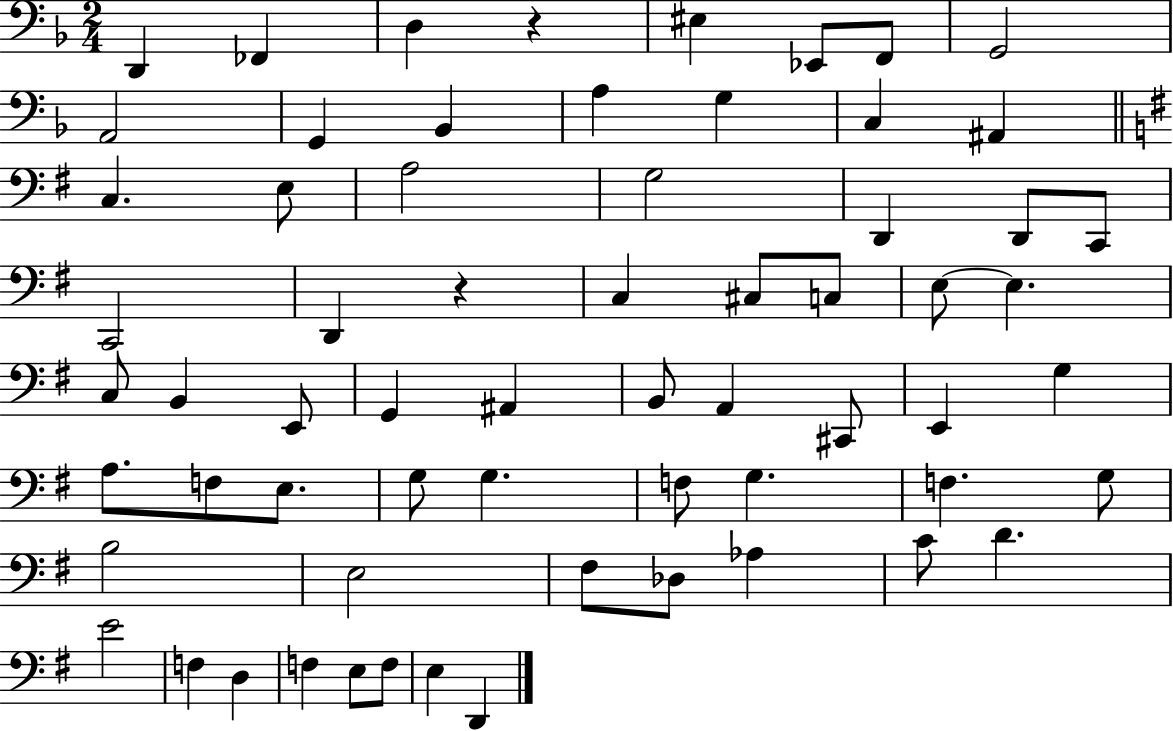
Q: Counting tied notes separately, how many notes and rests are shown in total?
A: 64